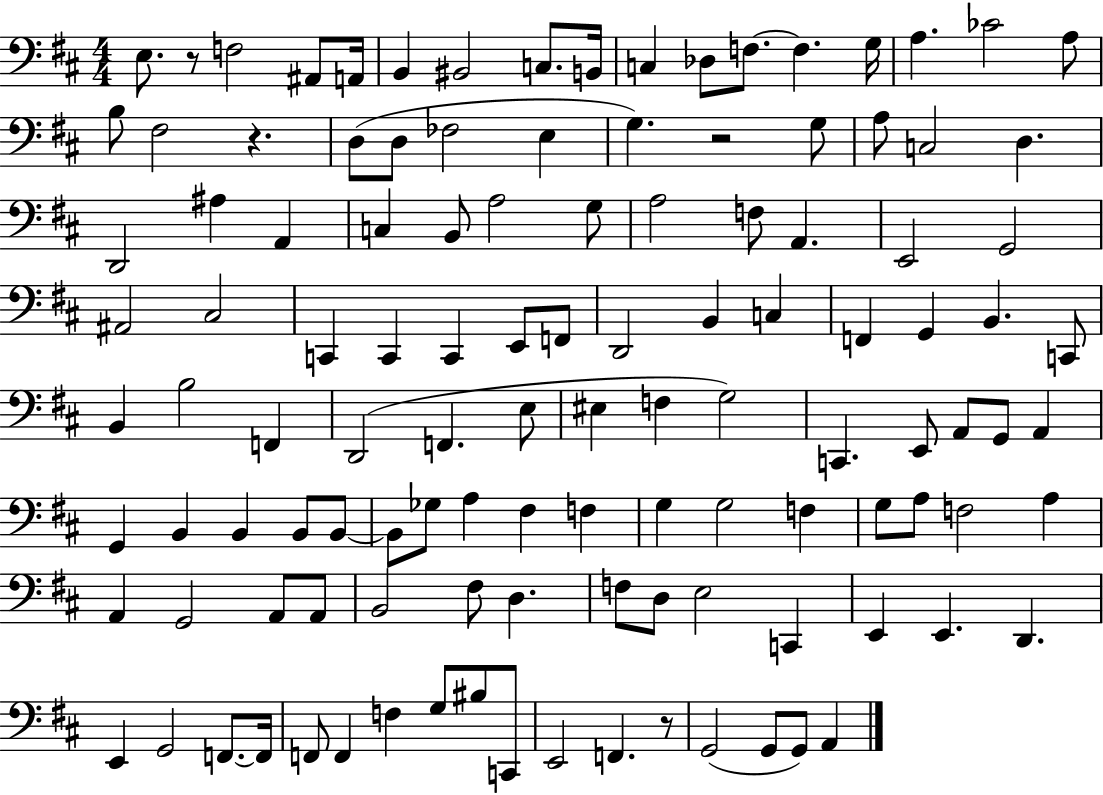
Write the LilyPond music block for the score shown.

{
  \clef bass
  \numericTimeSignature
  \time 4/4
  \key d \major
  e8. r8 f2 ais,8 a,16 | b,4 bis,2 c8. b,16 | c4 des8 f8.~ f4. g16 | a4. ces'2 a8 | \break b8 fis2 r4. | d8( d8 fes2 e4 | g4.) r2 g8 | a8 c2 d4. | \break d,2 ais4 a,4 | c4 b,8 a2 g8 | a2 f8 a,4. | e,2 g,2 | \break ais,2 cis2 | c,4 c,4 c,4 e,8 f,8 | d,2 b,4 c4 | f,4 g,4 b,4. c,8 | \break b,4 b2 f,4 | d,2( f,4. e8 | eis4 f4 g2) | c,4. e,8 a,8 g,8 a,4 | \break g,4 b,4 b,4 b,8 b,8~ | b,8 ges8 a4 fis4 f4 | g4 g2 f4 | g8 a8 f2 a4 | \break a,4 g,2 a,8 a,8 | b,2 fis8 d4. | f8 d8 e2 c,4 | e,4 e,4. d,4. | \break e,4 g,2 f,8.~ f,16 | f,8 f,4 f4 g8 bis8 c,8 | e,2 f,4. r8 | g,2( g,8 g,8) a,4 | \break \bar "|."
}